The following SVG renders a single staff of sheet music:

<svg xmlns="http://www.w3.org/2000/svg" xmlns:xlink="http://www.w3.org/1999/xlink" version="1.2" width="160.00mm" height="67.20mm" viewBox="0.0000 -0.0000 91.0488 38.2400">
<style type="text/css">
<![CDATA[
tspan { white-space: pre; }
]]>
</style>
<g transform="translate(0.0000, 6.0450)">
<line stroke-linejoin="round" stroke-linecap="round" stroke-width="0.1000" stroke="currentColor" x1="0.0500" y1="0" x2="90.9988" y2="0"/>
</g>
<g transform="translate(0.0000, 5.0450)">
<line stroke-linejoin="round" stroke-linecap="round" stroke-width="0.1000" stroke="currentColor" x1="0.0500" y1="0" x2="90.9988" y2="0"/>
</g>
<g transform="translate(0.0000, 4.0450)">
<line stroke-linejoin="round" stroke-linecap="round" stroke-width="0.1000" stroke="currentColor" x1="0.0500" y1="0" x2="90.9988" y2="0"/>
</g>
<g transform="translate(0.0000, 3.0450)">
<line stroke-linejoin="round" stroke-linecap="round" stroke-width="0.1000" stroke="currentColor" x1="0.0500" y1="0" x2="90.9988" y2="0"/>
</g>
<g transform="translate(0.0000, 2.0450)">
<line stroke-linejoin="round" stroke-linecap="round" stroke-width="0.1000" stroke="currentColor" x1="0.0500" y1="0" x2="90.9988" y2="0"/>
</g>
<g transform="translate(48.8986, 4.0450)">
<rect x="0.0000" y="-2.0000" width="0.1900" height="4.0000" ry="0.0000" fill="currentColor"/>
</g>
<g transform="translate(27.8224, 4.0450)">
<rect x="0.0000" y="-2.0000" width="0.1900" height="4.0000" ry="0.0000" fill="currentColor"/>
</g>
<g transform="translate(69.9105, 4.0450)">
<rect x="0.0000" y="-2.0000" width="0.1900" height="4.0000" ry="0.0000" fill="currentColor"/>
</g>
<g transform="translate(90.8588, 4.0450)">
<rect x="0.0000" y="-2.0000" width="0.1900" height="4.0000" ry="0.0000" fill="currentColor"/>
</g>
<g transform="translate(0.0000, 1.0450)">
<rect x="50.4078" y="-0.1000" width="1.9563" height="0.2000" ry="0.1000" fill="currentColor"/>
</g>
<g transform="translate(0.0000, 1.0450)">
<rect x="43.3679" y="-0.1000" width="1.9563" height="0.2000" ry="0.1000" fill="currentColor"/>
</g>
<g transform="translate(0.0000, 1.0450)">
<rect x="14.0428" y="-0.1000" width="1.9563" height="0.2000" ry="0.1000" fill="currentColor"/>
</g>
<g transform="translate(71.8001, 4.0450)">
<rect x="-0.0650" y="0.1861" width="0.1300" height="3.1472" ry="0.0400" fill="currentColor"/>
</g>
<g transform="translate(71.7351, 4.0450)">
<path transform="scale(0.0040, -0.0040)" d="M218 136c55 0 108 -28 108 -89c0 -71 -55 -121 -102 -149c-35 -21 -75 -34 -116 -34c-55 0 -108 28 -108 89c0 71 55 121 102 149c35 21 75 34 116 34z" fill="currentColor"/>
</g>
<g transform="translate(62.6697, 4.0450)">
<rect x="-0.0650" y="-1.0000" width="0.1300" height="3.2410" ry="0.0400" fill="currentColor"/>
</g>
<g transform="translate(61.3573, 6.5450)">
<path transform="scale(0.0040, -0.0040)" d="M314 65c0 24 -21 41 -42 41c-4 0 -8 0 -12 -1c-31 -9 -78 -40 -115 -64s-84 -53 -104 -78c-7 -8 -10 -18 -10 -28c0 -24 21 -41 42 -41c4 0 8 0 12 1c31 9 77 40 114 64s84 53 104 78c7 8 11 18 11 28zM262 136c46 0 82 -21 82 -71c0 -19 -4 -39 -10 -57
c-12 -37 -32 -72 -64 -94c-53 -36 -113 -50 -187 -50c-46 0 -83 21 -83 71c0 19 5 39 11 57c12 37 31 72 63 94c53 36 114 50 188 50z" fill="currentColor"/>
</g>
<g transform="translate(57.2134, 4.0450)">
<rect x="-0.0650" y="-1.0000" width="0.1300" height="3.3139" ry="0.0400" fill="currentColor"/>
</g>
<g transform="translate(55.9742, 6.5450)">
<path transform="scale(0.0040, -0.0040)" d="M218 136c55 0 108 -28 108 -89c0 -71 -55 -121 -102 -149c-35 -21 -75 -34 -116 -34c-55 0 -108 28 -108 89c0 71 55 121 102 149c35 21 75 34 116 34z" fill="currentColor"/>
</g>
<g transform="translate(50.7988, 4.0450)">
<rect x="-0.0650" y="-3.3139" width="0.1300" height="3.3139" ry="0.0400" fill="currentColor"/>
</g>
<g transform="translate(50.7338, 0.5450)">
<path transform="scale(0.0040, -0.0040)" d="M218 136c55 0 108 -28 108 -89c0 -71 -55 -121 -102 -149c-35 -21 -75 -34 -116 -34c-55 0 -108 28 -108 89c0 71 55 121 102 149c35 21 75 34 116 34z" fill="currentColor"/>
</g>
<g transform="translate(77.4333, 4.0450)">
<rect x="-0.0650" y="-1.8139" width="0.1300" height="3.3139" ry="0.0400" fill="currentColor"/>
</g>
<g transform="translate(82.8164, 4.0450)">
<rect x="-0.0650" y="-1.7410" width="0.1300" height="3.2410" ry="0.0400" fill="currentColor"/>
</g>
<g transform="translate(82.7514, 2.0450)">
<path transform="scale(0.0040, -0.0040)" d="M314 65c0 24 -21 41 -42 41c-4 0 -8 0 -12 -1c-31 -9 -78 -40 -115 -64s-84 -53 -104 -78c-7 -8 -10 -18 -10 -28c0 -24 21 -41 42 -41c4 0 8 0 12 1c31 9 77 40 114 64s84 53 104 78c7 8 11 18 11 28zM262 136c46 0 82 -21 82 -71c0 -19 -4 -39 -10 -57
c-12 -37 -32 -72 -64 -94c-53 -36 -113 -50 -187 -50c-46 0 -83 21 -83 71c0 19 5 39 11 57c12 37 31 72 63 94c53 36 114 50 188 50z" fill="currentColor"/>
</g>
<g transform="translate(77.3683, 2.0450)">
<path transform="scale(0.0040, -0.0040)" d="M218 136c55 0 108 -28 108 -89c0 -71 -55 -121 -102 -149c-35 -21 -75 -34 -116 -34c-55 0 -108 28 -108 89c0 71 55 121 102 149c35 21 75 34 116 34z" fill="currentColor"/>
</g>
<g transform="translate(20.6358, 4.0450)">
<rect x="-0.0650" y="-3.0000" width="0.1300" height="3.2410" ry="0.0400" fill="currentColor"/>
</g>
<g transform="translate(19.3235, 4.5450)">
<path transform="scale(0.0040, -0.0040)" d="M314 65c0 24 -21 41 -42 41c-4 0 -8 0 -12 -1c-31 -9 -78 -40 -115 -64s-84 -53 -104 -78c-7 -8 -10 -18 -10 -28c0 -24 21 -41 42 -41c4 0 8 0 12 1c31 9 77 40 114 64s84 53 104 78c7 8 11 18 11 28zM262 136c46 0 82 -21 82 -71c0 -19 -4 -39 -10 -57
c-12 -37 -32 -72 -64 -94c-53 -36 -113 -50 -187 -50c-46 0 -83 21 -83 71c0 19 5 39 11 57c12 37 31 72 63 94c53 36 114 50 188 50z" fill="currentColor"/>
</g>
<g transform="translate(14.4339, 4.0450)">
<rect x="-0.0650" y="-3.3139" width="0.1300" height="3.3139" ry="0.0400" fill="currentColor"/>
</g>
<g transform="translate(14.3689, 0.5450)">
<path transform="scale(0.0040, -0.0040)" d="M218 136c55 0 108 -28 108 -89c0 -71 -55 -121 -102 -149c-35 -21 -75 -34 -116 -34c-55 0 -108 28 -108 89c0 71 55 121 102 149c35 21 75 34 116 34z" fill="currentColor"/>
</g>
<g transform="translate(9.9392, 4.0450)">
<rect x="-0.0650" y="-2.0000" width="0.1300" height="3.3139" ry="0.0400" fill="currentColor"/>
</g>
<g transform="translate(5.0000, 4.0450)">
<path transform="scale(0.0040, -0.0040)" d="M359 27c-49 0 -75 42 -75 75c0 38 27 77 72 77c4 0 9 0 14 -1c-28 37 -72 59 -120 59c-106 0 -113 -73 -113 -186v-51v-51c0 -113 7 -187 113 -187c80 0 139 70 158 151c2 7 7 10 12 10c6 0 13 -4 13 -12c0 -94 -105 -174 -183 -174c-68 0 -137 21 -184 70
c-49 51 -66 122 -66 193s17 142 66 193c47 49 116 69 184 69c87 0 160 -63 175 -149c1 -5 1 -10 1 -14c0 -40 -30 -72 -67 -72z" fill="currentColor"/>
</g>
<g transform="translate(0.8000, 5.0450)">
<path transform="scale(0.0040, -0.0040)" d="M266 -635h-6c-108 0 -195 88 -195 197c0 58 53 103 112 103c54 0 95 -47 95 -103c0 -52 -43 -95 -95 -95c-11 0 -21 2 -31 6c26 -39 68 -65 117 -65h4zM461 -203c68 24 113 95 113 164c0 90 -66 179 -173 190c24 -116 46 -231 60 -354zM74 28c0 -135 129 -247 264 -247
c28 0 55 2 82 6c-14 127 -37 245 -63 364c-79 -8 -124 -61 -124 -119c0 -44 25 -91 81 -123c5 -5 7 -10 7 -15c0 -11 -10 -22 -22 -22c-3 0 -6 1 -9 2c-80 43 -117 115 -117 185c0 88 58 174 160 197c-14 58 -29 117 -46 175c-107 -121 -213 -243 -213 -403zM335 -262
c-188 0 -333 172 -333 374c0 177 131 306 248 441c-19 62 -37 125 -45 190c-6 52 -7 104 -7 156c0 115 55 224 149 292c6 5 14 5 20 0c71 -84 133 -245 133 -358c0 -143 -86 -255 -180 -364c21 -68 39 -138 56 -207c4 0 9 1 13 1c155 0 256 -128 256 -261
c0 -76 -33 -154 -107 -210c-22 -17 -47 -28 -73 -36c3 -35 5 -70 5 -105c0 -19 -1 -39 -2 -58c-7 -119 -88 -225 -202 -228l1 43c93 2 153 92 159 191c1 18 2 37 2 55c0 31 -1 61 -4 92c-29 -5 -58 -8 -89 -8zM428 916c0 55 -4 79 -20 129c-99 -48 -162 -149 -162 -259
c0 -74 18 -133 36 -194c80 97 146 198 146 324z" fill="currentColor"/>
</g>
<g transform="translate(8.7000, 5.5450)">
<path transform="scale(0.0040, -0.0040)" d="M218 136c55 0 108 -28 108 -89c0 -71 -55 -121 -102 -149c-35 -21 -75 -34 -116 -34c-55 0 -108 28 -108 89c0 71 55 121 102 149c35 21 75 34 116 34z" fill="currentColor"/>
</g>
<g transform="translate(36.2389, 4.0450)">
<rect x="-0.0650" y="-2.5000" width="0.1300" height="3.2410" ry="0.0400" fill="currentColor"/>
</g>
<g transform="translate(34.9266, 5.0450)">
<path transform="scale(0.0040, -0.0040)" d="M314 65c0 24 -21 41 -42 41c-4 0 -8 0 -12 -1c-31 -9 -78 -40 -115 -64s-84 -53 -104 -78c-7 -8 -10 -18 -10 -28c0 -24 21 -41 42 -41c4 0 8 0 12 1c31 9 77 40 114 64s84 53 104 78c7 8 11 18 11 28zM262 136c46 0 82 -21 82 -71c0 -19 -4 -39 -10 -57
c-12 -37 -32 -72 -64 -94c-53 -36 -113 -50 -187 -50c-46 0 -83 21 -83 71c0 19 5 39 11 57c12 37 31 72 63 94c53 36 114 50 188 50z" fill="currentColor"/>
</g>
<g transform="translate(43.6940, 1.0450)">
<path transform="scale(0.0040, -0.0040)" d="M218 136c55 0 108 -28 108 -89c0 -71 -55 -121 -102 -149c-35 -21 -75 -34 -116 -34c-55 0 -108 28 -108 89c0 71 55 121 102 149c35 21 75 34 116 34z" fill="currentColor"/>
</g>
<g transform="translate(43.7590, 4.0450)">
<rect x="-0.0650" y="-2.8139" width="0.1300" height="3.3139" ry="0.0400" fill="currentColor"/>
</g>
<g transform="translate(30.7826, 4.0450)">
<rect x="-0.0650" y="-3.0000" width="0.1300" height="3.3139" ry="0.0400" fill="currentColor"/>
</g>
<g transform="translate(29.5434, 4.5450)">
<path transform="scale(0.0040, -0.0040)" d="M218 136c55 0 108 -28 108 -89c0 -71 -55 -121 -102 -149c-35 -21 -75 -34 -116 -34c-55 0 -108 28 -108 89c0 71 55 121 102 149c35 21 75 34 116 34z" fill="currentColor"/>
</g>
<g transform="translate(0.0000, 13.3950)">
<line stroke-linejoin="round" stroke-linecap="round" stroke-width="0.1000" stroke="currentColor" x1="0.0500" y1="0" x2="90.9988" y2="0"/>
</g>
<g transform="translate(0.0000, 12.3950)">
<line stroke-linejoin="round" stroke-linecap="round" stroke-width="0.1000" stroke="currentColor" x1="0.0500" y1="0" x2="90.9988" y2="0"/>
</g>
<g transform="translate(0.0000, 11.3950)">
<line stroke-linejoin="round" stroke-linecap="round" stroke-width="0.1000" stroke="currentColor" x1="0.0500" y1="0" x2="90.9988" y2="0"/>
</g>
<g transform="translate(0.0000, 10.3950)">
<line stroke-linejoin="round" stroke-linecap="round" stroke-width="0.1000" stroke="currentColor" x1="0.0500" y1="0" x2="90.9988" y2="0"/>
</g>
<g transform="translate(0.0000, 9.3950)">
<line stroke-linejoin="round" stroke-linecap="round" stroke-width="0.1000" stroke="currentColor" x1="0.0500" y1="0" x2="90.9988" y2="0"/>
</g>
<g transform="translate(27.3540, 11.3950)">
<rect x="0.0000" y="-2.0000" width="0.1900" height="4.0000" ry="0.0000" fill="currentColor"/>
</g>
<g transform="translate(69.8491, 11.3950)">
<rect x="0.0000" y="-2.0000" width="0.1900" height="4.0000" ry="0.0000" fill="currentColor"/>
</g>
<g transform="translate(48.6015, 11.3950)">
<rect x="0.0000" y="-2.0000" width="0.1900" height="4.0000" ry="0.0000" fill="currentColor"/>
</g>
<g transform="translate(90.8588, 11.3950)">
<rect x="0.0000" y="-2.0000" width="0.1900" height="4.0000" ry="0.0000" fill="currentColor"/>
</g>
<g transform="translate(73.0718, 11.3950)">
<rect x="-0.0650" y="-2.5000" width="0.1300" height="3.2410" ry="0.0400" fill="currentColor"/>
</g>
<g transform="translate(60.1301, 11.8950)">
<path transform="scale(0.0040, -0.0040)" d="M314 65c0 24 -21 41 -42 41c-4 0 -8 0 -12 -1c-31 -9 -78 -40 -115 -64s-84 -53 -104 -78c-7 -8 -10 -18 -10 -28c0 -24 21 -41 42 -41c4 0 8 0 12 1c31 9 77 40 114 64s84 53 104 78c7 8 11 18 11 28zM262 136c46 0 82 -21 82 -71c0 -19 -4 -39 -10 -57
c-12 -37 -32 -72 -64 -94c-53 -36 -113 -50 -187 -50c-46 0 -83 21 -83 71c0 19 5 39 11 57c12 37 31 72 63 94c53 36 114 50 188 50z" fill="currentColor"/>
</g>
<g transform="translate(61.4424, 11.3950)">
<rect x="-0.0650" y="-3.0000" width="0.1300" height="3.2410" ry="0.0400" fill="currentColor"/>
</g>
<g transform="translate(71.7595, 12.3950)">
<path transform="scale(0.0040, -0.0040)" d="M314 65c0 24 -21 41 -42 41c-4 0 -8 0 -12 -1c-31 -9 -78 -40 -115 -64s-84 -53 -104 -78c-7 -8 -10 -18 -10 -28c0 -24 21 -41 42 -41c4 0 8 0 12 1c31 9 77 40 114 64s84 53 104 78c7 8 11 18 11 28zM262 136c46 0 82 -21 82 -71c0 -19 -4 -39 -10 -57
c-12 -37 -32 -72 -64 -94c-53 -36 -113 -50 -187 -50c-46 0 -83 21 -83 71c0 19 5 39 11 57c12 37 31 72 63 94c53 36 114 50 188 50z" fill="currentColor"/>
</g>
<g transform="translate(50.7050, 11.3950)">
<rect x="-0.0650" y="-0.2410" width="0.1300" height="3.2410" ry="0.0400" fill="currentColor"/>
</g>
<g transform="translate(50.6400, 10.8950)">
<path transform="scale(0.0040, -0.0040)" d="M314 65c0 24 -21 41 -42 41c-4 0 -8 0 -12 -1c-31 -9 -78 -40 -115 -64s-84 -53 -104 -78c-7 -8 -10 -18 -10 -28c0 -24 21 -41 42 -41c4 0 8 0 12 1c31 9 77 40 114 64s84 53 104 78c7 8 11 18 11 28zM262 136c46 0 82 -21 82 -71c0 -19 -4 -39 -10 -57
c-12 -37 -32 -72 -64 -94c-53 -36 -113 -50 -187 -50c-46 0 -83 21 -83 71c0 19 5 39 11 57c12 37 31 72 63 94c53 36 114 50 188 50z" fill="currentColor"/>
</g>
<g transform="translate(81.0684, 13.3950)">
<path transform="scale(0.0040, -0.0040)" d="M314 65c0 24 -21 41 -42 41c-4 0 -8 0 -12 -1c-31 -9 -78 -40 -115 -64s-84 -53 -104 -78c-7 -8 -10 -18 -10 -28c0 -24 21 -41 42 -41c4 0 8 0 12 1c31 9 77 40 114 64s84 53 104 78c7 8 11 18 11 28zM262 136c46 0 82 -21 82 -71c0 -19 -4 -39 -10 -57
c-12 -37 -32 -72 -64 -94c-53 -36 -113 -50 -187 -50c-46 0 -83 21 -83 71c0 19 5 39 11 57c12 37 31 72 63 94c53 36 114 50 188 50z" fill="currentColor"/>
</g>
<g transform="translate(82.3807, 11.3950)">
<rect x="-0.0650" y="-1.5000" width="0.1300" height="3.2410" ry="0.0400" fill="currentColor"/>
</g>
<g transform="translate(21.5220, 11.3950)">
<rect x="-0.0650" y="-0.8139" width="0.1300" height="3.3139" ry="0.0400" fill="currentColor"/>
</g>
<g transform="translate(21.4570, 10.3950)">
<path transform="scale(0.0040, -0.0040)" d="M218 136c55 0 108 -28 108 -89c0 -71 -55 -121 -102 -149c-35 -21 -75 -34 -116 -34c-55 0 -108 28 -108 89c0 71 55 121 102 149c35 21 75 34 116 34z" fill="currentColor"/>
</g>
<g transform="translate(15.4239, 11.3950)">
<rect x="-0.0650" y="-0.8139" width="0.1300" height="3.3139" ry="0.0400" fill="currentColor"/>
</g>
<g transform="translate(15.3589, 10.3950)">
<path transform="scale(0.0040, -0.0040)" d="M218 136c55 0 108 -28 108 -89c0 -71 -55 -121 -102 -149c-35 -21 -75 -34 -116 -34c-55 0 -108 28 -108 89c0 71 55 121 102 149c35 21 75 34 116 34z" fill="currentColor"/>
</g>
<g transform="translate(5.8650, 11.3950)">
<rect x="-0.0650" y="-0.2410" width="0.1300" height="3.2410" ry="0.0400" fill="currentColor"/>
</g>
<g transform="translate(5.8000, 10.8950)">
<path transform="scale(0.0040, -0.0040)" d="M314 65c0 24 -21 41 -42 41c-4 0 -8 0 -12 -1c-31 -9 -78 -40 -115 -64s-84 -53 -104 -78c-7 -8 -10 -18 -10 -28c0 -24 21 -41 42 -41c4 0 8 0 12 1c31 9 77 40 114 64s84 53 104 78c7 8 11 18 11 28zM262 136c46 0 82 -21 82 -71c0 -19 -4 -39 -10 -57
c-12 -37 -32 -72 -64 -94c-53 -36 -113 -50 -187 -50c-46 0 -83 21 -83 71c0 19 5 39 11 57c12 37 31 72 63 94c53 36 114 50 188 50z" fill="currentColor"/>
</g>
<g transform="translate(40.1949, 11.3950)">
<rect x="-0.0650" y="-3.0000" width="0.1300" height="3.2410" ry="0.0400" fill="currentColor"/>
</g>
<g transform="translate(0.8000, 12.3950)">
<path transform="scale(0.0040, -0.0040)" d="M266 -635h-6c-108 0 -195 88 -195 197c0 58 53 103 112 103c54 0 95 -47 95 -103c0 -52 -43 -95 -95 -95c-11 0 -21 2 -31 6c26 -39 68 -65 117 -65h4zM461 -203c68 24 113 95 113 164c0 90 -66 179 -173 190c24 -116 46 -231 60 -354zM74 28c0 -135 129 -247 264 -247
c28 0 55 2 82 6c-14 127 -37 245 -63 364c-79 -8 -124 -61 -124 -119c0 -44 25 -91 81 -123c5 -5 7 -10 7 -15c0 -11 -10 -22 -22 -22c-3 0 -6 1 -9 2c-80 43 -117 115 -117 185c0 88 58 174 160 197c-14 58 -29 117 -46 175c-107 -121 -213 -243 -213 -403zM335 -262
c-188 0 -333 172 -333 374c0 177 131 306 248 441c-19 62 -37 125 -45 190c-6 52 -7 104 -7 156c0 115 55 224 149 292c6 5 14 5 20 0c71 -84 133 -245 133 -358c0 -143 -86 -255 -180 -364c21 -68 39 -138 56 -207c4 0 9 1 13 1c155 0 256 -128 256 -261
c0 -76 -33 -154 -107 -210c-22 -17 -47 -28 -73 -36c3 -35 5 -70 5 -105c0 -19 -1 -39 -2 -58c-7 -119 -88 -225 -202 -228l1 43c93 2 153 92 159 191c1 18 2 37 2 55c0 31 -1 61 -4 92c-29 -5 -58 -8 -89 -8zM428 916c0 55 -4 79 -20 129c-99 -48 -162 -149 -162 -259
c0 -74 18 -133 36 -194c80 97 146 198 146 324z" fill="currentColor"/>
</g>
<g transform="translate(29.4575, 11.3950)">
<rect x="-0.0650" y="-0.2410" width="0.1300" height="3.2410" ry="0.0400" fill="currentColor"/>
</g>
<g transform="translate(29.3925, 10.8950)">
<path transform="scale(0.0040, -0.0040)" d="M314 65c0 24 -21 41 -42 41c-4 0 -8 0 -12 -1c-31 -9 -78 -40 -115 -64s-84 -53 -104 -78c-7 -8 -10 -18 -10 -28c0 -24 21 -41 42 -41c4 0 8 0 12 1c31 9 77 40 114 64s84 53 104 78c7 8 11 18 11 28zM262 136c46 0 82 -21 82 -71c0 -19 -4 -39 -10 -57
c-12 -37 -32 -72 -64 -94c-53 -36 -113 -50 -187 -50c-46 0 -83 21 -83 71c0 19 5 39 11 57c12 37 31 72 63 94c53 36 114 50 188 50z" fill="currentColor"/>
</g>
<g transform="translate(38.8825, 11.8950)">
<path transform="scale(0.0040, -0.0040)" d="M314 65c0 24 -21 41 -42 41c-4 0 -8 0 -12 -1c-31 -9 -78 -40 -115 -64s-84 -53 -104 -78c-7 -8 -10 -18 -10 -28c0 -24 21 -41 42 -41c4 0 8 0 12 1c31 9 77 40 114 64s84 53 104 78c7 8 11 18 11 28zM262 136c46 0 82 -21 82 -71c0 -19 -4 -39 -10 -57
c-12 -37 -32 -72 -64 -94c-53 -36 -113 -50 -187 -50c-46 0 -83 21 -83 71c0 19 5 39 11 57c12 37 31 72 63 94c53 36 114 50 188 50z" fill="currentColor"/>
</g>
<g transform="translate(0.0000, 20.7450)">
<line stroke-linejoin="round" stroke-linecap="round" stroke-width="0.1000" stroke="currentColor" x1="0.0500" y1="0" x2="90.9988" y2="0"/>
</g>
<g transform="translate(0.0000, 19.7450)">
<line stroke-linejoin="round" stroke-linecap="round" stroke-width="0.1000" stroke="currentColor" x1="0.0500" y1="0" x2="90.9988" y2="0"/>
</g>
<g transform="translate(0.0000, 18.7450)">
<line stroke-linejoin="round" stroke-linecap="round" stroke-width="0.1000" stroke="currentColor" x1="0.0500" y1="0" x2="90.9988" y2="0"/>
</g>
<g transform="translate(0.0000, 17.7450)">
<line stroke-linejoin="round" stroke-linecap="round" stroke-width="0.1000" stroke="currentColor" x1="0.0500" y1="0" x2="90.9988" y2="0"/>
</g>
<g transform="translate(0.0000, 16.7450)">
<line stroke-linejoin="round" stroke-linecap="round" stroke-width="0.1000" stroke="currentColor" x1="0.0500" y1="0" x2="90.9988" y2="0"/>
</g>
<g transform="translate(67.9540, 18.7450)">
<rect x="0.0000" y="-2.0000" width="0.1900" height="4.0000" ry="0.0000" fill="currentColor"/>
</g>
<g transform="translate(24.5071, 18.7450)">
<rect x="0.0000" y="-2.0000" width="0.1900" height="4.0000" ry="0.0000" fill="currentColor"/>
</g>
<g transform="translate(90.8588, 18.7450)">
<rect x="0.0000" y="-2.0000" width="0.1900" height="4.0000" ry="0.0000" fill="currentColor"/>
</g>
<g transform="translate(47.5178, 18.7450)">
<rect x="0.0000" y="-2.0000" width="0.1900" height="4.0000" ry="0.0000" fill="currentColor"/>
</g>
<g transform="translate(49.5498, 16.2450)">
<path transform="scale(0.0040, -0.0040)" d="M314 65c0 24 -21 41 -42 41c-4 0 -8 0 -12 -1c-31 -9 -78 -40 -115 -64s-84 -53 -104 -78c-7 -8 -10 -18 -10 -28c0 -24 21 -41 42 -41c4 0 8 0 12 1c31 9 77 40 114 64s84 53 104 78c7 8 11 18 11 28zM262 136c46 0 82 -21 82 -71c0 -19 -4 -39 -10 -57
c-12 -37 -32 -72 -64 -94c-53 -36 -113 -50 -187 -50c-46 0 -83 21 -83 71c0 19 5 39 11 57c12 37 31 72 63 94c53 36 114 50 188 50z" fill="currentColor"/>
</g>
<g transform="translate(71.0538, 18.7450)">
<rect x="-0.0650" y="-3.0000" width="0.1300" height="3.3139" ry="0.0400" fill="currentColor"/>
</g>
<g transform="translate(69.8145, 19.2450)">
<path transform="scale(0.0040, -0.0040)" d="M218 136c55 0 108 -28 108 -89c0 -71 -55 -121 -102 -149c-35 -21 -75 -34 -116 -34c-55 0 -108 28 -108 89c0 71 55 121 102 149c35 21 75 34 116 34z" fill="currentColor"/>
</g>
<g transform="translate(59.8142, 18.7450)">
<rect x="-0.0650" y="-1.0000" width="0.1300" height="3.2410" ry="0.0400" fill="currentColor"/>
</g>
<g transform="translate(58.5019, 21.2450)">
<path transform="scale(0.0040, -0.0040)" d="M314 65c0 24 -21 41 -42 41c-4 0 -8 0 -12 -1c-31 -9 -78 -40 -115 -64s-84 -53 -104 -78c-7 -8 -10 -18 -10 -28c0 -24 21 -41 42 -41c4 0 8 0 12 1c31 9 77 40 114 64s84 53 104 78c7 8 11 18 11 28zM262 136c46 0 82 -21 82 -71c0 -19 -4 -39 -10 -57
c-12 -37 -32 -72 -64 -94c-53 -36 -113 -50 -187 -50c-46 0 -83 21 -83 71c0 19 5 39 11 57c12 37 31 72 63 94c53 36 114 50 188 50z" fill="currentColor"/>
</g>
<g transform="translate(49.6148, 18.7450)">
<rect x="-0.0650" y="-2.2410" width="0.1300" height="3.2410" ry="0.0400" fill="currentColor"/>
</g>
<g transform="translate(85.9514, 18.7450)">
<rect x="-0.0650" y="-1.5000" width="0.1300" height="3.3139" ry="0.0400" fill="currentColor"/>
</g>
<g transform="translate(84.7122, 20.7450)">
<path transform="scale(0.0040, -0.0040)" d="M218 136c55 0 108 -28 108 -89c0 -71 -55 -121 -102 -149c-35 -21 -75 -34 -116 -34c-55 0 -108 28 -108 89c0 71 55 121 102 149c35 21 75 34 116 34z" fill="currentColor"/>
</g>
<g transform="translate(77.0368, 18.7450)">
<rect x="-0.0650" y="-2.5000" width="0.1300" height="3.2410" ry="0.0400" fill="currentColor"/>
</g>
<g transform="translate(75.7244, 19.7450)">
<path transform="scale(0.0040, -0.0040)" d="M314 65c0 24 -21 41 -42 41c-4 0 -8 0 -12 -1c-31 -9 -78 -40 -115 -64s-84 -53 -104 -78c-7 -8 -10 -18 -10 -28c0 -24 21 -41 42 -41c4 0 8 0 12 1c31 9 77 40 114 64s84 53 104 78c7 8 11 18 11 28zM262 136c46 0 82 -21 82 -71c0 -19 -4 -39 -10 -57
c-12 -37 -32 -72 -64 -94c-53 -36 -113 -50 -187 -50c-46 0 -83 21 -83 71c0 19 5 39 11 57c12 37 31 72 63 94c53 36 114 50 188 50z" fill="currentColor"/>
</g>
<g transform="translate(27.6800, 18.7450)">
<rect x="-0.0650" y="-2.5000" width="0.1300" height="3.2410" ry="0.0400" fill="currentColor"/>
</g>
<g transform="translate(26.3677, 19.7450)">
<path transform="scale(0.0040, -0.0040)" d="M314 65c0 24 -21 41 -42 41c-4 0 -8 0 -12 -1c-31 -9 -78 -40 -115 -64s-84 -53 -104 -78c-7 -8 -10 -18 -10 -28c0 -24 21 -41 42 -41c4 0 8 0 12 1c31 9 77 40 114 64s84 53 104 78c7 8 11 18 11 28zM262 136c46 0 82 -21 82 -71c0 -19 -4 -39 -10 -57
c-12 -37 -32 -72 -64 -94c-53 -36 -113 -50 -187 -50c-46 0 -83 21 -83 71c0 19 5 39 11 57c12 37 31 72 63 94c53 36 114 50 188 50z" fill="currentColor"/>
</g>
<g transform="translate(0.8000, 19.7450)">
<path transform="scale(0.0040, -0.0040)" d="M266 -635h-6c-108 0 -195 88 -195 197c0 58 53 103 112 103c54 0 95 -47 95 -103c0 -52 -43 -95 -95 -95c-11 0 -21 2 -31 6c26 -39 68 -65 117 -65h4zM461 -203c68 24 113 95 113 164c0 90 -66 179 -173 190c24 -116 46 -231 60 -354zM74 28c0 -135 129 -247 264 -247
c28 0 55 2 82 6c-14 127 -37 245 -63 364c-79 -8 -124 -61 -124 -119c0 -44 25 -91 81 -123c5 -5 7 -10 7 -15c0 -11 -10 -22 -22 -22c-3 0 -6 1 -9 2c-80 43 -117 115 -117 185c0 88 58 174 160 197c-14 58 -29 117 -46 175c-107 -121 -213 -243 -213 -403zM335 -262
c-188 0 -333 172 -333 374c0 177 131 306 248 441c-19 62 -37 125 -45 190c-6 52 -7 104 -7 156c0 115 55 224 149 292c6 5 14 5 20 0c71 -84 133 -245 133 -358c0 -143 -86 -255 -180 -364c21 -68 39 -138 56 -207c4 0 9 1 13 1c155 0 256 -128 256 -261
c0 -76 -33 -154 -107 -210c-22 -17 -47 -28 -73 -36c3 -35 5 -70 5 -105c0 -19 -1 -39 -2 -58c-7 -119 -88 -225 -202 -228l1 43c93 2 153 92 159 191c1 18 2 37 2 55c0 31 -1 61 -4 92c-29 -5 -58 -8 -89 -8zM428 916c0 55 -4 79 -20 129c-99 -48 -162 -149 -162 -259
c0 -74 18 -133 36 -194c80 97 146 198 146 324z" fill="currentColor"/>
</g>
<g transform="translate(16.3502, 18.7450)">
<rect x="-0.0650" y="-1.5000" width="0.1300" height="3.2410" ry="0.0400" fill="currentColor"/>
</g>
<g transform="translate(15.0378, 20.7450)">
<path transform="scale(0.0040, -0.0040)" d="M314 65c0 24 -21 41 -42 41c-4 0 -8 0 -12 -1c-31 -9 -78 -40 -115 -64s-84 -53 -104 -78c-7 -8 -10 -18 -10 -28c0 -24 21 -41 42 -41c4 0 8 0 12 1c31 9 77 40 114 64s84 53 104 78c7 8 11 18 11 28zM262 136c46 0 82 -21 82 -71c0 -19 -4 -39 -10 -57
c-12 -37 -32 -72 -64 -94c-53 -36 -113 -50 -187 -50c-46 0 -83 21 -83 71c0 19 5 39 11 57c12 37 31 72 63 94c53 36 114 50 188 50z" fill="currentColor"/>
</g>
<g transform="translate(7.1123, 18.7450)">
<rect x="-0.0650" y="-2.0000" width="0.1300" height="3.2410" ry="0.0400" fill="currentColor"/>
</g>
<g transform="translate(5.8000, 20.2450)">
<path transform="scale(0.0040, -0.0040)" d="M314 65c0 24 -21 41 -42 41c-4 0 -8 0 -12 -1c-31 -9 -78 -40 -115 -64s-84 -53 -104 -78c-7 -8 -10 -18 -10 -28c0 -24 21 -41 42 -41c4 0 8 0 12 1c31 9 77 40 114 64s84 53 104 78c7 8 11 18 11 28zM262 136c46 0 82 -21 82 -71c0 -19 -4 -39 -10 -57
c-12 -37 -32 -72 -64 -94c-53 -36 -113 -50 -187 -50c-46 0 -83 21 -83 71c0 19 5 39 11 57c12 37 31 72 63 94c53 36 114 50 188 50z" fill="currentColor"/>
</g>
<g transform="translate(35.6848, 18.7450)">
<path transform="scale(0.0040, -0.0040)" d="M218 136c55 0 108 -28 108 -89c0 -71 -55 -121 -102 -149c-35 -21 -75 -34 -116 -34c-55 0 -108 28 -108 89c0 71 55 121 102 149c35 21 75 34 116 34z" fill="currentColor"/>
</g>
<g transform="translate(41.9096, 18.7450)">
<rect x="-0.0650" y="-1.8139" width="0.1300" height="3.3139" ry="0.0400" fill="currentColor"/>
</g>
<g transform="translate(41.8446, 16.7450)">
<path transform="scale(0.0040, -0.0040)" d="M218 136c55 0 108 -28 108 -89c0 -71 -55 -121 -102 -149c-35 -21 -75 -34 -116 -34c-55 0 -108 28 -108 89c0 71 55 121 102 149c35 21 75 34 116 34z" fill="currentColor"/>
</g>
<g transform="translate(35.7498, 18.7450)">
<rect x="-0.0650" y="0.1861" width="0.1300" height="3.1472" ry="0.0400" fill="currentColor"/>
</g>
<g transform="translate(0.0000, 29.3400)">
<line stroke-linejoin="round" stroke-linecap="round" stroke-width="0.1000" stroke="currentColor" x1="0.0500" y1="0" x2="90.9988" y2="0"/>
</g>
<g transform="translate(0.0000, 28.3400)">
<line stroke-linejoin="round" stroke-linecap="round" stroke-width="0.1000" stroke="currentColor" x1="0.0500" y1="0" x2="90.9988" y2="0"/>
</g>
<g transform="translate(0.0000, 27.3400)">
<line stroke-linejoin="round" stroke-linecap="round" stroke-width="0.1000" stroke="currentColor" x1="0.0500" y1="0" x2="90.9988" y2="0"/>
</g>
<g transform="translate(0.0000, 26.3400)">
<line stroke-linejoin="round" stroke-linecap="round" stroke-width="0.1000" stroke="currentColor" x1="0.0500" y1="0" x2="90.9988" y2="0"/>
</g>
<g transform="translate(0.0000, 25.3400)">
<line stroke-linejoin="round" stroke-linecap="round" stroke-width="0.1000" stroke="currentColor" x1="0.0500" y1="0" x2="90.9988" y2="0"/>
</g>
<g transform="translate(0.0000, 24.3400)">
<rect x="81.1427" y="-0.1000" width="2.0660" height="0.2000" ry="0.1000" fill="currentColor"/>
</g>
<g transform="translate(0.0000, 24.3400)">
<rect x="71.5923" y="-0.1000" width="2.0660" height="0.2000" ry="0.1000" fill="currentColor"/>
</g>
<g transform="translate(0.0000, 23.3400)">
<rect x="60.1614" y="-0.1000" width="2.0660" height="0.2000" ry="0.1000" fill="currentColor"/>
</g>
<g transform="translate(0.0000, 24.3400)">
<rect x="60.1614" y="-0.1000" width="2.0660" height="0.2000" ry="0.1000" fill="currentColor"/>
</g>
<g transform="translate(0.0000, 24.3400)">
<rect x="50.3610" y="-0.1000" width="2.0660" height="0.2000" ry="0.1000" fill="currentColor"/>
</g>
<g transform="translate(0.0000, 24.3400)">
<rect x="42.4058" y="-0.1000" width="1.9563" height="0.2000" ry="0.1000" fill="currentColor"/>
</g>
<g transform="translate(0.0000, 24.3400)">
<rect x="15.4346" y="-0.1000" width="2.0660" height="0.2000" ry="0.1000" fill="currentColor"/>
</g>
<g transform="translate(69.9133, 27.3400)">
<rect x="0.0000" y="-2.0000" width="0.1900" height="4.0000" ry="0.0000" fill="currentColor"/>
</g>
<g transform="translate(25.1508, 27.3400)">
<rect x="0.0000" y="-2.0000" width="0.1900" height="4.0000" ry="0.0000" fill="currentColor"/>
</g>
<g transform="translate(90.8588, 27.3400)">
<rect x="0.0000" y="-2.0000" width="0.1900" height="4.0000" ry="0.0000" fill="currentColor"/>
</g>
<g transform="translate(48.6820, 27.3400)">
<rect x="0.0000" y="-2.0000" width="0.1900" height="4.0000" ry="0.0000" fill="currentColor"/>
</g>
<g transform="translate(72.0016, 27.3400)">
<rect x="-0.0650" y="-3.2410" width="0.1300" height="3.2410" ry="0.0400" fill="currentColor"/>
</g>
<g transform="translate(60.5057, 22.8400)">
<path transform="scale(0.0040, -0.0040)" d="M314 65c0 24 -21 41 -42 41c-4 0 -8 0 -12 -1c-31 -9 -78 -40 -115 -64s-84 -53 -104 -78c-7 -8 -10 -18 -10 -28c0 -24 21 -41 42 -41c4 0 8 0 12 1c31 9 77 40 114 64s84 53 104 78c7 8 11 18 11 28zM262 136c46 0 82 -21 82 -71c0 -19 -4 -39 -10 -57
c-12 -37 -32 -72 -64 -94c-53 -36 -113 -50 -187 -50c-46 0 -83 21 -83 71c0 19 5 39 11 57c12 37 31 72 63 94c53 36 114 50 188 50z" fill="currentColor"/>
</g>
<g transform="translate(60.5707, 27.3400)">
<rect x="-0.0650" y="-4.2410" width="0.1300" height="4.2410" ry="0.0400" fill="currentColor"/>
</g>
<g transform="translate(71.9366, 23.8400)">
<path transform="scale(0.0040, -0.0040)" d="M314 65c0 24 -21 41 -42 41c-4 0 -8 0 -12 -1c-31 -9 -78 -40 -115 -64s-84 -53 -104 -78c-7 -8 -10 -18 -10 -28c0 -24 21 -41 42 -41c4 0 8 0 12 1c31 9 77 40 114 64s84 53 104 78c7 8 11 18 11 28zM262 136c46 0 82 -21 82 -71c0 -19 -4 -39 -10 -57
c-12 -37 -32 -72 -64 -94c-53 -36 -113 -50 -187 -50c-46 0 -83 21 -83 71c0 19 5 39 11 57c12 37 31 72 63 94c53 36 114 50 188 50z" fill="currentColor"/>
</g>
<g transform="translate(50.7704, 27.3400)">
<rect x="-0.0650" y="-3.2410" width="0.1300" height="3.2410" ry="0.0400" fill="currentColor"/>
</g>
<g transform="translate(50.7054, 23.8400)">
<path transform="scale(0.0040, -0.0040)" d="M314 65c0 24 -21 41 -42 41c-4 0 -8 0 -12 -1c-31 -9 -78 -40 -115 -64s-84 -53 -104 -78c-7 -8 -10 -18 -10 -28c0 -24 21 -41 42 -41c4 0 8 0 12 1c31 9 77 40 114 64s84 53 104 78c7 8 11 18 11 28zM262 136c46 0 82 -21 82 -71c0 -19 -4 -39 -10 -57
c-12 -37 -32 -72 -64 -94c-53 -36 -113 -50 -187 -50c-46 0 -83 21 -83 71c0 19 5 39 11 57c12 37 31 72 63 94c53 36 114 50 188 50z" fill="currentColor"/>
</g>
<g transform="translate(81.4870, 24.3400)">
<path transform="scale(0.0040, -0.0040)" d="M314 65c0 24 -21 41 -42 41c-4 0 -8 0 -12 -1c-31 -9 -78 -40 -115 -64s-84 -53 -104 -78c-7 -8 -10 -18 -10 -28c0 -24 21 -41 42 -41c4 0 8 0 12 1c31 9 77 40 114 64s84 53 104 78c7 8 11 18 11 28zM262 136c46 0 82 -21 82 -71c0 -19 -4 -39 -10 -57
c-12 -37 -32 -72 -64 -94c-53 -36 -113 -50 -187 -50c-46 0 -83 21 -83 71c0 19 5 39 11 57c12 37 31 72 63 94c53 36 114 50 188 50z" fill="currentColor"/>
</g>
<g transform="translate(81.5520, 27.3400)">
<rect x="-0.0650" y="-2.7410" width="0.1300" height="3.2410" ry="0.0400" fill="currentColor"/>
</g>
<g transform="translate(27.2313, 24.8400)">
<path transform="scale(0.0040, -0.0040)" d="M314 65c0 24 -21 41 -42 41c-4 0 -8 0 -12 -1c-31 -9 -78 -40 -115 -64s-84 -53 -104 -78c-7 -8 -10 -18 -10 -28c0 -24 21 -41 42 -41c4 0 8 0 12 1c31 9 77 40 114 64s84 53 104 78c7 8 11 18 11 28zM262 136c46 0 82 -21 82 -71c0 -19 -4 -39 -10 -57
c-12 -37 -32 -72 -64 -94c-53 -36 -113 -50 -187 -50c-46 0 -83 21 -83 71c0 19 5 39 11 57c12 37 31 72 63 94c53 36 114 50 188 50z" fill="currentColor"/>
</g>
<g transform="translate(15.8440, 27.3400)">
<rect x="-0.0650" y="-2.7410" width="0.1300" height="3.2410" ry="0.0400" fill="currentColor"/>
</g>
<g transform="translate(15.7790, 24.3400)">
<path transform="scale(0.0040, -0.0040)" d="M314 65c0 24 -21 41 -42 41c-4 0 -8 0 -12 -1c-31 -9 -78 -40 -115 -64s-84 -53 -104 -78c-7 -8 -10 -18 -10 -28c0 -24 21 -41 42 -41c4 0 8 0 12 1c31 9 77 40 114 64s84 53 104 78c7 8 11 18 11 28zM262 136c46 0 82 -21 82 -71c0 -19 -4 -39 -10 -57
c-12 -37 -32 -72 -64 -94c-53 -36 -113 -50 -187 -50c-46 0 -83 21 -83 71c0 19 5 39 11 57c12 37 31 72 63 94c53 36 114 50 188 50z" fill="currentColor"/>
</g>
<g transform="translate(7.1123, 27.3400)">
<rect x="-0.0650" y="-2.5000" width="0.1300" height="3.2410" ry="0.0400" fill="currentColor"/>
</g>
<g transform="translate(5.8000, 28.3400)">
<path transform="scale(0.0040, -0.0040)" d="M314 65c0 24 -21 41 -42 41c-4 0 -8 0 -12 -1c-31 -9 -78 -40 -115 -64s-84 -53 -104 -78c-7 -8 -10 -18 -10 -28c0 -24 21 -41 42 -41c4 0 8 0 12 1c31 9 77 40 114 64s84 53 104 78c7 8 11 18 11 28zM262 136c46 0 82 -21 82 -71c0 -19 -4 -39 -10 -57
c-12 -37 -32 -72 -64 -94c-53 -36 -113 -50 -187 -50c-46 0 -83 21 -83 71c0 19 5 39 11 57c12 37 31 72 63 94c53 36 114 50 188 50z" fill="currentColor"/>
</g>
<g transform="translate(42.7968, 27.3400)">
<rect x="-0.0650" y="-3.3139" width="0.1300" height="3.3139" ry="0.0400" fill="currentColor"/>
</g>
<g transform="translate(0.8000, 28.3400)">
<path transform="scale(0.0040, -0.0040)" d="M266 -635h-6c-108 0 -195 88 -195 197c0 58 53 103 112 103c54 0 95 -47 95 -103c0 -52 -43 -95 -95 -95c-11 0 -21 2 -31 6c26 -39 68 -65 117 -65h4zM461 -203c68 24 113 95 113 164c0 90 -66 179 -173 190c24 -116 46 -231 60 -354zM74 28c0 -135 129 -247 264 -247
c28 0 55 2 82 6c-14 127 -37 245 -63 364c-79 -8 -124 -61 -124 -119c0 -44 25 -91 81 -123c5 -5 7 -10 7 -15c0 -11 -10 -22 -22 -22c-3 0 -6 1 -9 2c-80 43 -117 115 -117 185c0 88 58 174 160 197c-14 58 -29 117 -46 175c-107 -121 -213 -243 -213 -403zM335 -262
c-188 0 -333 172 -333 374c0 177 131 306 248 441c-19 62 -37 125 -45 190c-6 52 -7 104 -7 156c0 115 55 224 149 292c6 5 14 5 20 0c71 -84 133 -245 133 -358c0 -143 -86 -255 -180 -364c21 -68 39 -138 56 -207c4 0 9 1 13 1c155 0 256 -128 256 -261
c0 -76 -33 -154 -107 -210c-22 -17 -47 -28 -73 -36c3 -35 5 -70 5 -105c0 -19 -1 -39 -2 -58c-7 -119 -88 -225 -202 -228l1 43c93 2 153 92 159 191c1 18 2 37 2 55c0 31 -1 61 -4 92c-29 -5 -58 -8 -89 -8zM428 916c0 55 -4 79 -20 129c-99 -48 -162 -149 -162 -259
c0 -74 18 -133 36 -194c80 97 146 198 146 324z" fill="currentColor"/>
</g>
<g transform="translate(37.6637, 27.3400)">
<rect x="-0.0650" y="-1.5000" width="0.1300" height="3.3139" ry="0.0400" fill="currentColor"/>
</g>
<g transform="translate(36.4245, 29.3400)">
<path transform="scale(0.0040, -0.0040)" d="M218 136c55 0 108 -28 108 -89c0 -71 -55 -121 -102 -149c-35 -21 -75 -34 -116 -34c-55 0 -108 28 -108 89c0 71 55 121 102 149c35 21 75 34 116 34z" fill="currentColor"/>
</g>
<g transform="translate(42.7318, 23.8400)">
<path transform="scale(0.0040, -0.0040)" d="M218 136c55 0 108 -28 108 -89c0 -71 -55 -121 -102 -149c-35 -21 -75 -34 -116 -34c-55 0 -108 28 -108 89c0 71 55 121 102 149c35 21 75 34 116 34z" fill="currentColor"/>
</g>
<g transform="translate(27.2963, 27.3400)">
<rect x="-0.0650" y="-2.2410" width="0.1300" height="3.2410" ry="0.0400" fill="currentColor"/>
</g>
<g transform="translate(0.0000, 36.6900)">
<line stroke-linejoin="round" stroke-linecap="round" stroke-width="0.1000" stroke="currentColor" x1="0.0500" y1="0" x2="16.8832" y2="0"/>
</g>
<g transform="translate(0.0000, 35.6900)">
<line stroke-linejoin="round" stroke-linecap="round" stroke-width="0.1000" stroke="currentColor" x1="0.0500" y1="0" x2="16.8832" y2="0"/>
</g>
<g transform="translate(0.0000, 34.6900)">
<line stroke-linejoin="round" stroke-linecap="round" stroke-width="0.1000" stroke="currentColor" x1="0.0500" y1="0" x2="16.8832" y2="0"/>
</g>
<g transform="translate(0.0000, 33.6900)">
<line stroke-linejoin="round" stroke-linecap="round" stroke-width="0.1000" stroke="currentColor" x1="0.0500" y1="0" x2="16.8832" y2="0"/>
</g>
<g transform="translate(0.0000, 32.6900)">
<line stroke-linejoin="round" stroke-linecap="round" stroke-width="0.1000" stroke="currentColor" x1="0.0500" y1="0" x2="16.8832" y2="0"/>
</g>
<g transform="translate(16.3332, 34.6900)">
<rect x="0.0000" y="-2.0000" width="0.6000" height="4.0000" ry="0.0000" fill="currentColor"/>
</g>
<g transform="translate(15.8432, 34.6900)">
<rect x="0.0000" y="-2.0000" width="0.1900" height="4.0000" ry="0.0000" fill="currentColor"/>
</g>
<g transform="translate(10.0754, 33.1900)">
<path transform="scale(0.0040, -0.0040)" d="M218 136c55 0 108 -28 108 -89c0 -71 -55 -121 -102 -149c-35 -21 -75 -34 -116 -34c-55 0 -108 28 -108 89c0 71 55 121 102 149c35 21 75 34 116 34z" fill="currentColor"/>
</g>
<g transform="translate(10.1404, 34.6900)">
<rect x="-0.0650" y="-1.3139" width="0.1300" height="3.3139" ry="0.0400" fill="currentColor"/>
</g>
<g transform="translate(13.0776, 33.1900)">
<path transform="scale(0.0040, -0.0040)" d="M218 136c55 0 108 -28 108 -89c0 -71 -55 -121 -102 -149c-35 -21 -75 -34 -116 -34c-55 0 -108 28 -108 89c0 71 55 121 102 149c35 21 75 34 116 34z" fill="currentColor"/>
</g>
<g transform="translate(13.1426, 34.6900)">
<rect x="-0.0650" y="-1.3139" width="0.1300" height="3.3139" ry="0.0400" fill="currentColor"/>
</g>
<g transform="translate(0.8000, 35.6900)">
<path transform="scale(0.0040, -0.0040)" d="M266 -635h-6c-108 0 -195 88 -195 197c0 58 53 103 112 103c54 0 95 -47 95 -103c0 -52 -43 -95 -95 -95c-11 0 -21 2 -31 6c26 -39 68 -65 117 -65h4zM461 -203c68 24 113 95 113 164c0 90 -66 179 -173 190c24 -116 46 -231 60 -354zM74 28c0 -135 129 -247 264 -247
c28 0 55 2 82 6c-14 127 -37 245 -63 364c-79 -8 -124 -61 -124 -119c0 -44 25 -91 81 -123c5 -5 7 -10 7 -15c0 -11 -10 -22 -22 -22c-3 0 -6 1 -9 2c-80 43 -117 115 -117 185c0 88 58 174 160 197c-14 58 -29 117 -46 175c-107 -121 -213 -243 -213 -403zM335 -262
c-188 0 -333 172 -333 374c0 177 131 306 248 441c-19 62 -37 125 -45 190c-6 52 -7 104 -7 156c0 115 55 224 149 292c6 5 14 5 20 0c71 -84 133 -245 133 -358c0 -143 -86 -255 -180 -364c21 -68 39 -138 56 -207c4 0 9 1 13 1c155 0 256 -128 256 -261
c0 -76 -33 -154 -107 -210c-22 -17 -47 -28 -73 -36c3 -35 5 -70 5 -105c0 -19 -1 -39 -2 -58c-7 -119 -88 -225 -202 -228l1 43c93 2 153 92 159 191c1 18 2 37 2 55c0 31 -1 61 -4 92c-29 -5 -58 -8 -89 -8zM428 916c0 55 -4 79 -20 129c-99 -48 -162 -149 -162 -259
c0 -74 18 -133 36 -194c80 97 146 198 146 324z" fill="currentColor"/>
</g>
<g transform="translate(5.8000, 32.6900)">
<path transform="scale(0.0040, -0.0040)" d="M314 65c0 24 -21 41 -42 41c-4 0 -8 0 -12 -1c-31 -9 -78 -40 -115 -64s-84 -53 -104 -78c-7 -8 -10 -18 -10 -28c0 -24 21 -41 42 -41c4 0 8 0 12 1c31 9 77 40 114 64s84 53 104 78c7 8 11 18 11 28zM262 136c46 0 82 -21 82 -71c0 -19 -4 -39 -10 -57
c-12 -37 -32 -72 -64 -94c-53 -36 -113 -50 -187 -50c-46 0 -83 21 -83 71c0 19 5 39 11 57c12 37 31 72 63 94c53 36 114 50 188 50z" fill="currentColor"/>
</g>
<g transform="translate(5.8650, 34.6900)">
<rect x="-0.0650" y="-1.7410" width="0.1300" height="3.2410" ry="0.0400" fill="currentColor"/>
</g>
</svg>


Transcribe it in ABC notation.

X:1
T:
M:C
L:1/8
K:C
F2 b2 A4 | A2 G4 a2 | b2 D2 D4 | B2 f2 f4 |
c4 d2 d2 | c4 A4 | c4 A4 | G4 E4 |
F4 E4 | G4 B2 f2 | g4 D4 | A2 G4 E2 |
G4 a4 | g4 E2 b2 | b4 d'4 | b4 a4 |
f4 e2 e2 |]